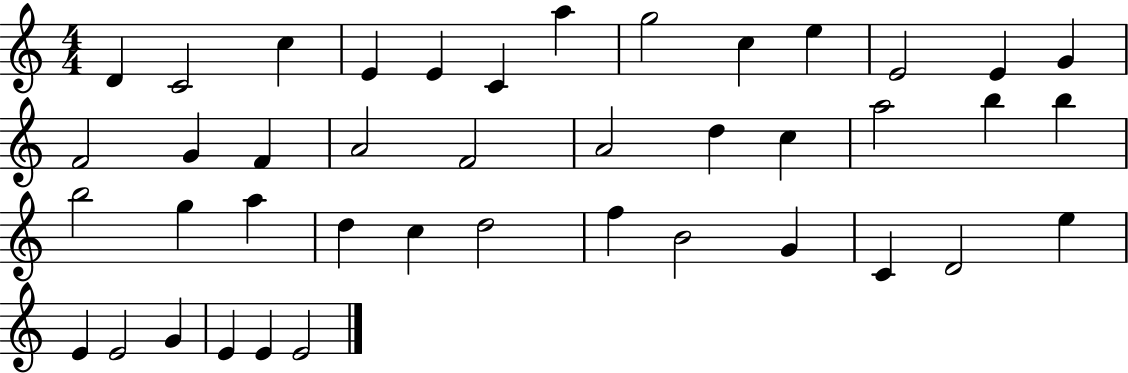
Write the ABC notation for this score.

X:1
T:
M:4/4
L:1/8
K:C
D2 C4 c2 | E2 E2 C2 a2 | g4 c2 e2 | E4 E2 G2 |
F4 G2 F2 | A4 F4 | A4 d2 c2 | a4 b2 b2 |
b4 g2 a2 | d2 c2 d4 | f2 B4 G2 | C2 D4 e2 |
E2 E4 G2 | E2 E2 E4 |]